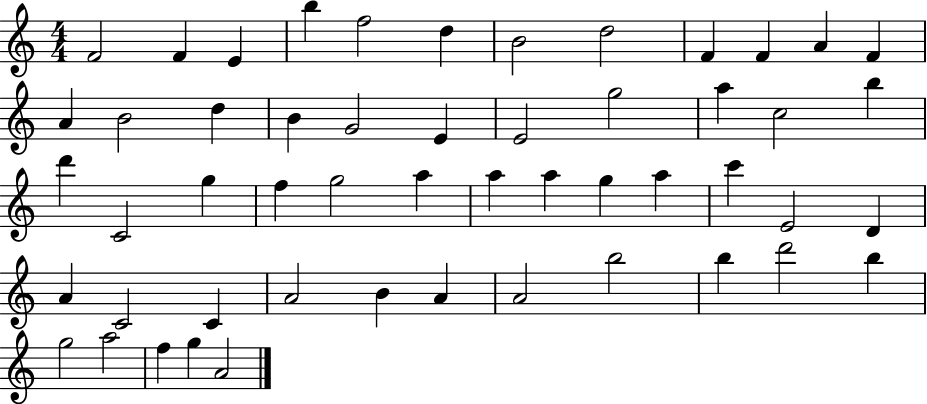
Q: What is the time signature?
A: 4/4